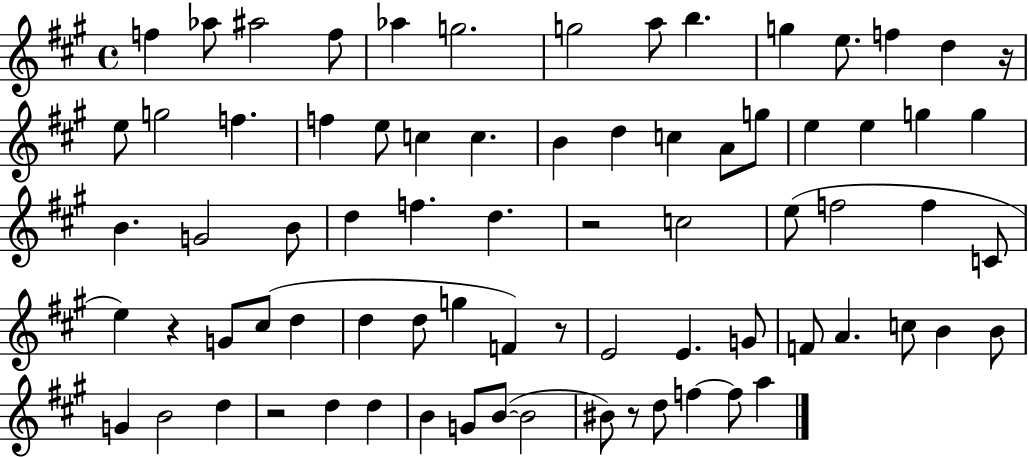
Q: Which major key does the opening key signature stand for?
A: A major